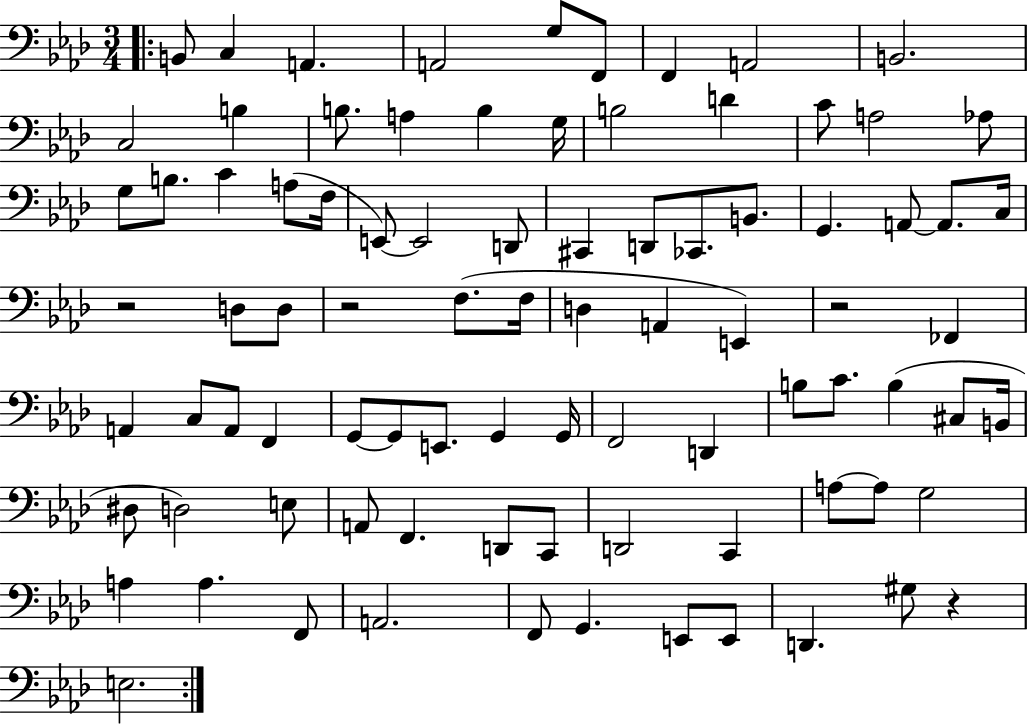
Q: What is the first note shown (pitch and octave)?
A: B2